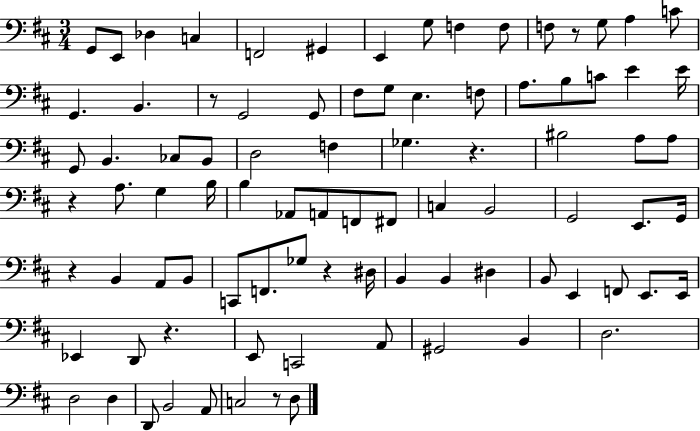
G2/e E2/e Db3/q C3/q F2/h G#2/q E2/q G3/e F3/q F3/e F3/e R/e G3/e A3/q C4/e G2/q. B2/q. R/e G2/h G2/e F#3/e G3/e E3/q. F3/e A3/e. B3/e C4/e E4/q E4/s G2/e B2/q. Cb3/e B2/e D3/h F3/q Gb3/q. R/q. B#3/h A3/e A3/e R/q A3/e. G3/q B3/s B3/q Ab2/e A2/e F2/e F#2/e C3/q B2/h G2/h E2/e. G2/s R/q B2/q A2/e B2/e C2/e F2/e. Gb3/e R/q D#3/s B2/q B2/q D#3/q B2/e E2/q F2/e E2/e. E2/s Eb2/q D2/e R/q. E2/e C2/h A2/e G#2/h B2/q D3/h. D3/h D3/q D2/e B2/h A2/e C3/h R/e D3/e